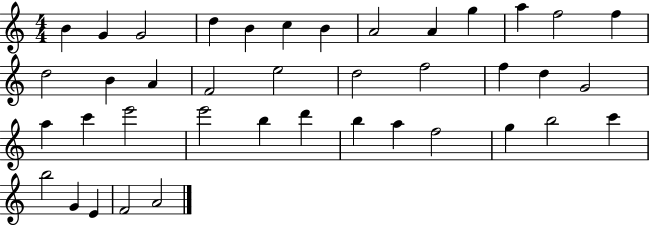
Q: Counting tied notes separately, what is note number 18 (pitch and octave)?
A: E5